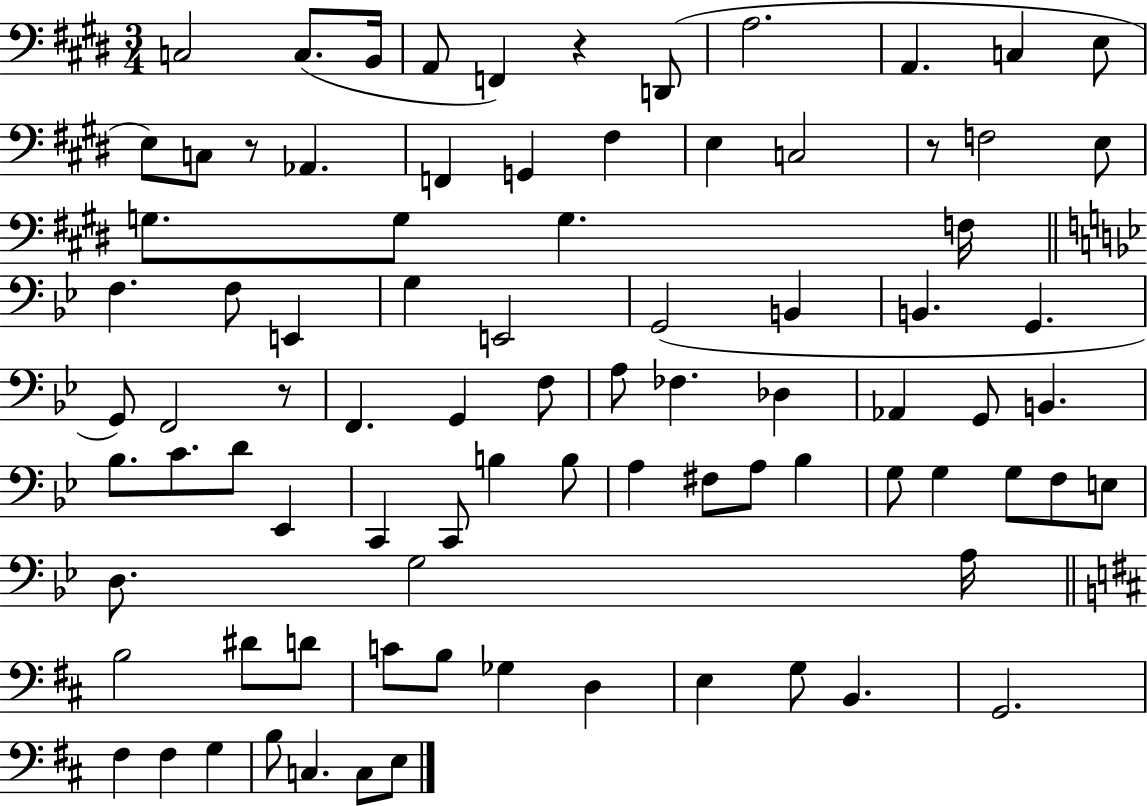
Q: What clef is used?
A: bass